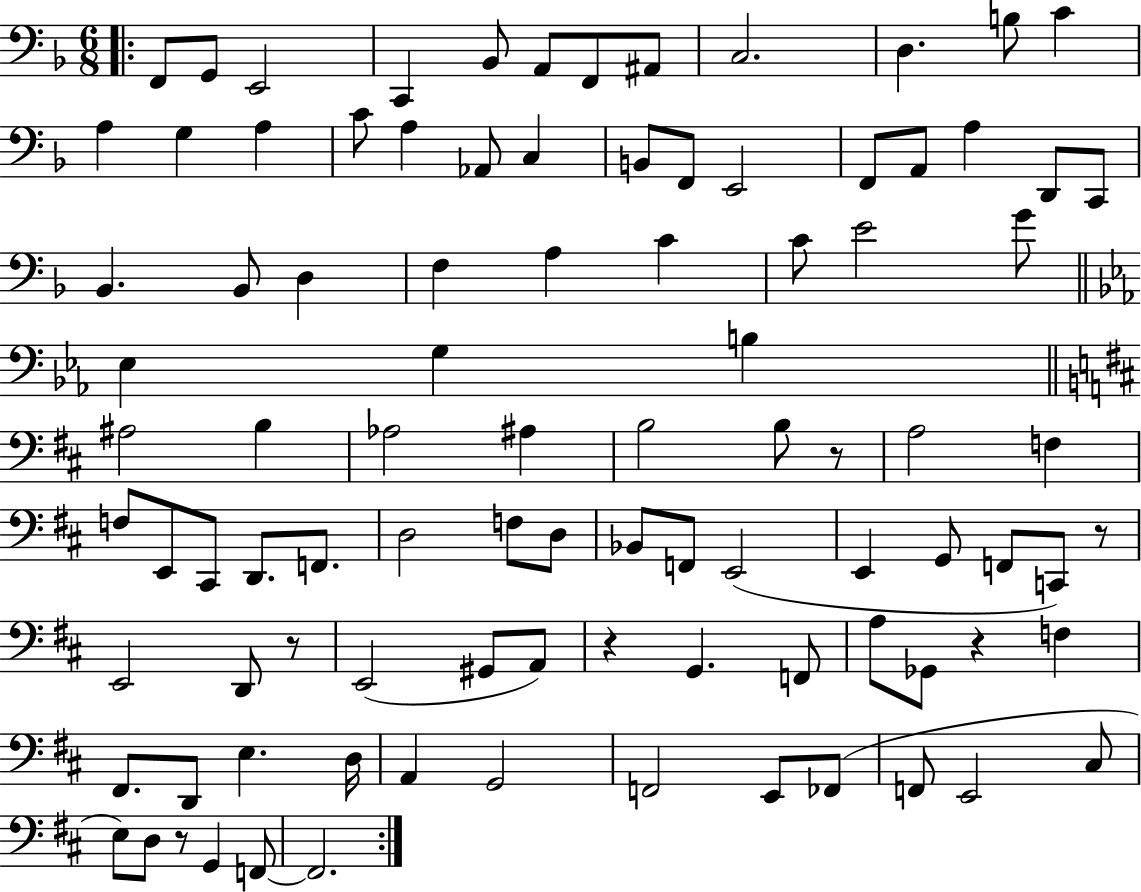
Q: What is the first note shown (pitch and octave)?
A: F2